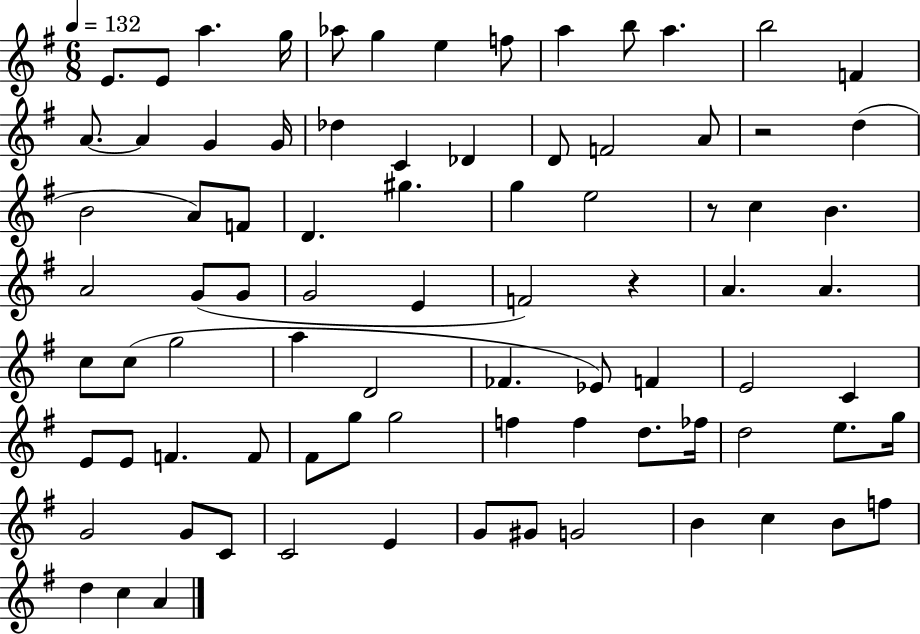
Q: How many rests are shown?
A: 3